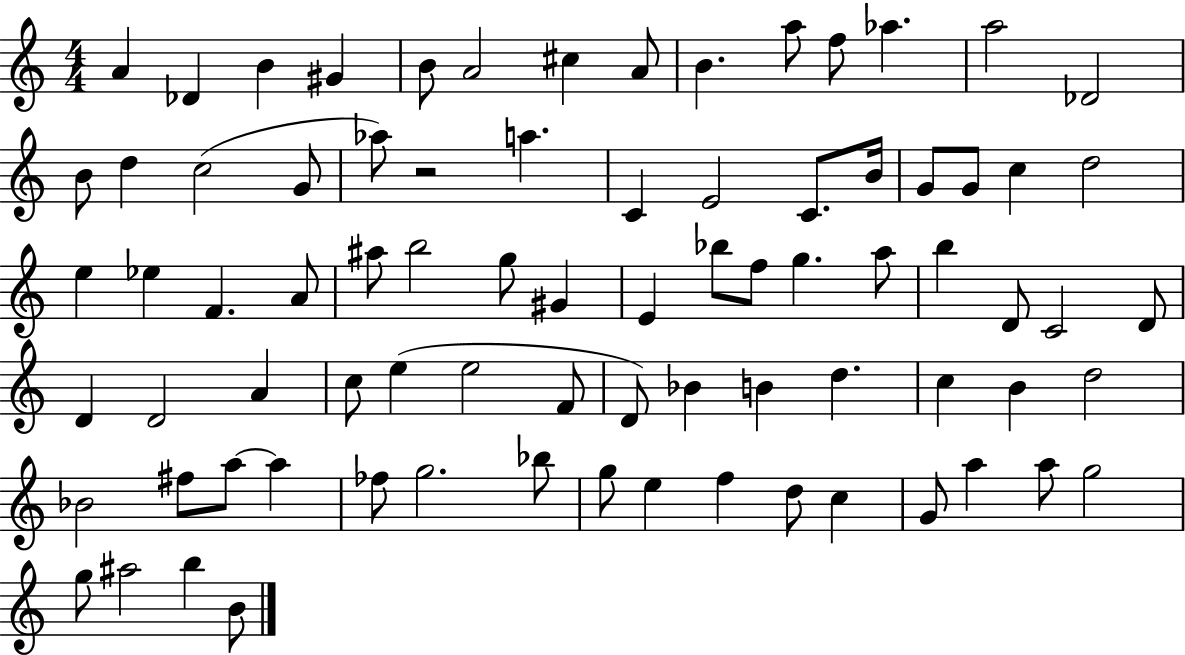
A4/q Db4/q B4/q G#4/q B4/e A4/h C#5/q A4/e B4/q. A5/e F5/e Ab5/q. A5/h Db4/h B4/e D5/q C5/h G4/e Ab5/e R/h A5/q. C4/q E4/h C4/e. B4/s G4/e G4/e C5/q D5/h E5/q Eb5/q F4/q. A4/e A#5/e B5/h G5/e G#4/q E4/q Bb5/e F5/e G5/q. A5/e B5/q D4/e C4/h D4/e D4/q D4/h A4/q C5/e E5/q E5/h F4/e D4/e Bb4/q B4/q D5/q. C5/q B4/q D5/h Bb4/h F#5/e A5/e A5/q Fb5/e G5/h. Bb5/e G5/e E5/q F5/q D5/e C5/q G4/e A5/q A5/e G5/h G5/e A#5/h B5/q B4/e